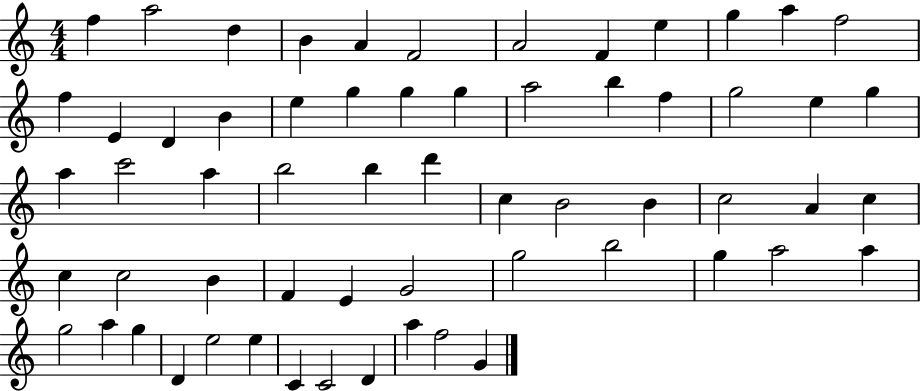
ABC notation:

X:1
T:
M:4/4
L:1/8
K:C
f2 a4 d2 | B2 A2 F4 | A4 F2 e2 | g2 a2 f4 |
f2 E2 D2 B2 | e2 g2 g2 g2 | a4 b2 f2 | g4 e2 g2 |
a2 c'4 a2 | b4 b2 d'2 | c2 B4 B2 | c4 A2 c2 |
c2 c4 B2 | F2 E2 G4 | g4 b4 | g2 a4 a2 |
g4 a2 g2 | D2 e4 e2 | C2 C4 D2 | a2 f4 G2 |]